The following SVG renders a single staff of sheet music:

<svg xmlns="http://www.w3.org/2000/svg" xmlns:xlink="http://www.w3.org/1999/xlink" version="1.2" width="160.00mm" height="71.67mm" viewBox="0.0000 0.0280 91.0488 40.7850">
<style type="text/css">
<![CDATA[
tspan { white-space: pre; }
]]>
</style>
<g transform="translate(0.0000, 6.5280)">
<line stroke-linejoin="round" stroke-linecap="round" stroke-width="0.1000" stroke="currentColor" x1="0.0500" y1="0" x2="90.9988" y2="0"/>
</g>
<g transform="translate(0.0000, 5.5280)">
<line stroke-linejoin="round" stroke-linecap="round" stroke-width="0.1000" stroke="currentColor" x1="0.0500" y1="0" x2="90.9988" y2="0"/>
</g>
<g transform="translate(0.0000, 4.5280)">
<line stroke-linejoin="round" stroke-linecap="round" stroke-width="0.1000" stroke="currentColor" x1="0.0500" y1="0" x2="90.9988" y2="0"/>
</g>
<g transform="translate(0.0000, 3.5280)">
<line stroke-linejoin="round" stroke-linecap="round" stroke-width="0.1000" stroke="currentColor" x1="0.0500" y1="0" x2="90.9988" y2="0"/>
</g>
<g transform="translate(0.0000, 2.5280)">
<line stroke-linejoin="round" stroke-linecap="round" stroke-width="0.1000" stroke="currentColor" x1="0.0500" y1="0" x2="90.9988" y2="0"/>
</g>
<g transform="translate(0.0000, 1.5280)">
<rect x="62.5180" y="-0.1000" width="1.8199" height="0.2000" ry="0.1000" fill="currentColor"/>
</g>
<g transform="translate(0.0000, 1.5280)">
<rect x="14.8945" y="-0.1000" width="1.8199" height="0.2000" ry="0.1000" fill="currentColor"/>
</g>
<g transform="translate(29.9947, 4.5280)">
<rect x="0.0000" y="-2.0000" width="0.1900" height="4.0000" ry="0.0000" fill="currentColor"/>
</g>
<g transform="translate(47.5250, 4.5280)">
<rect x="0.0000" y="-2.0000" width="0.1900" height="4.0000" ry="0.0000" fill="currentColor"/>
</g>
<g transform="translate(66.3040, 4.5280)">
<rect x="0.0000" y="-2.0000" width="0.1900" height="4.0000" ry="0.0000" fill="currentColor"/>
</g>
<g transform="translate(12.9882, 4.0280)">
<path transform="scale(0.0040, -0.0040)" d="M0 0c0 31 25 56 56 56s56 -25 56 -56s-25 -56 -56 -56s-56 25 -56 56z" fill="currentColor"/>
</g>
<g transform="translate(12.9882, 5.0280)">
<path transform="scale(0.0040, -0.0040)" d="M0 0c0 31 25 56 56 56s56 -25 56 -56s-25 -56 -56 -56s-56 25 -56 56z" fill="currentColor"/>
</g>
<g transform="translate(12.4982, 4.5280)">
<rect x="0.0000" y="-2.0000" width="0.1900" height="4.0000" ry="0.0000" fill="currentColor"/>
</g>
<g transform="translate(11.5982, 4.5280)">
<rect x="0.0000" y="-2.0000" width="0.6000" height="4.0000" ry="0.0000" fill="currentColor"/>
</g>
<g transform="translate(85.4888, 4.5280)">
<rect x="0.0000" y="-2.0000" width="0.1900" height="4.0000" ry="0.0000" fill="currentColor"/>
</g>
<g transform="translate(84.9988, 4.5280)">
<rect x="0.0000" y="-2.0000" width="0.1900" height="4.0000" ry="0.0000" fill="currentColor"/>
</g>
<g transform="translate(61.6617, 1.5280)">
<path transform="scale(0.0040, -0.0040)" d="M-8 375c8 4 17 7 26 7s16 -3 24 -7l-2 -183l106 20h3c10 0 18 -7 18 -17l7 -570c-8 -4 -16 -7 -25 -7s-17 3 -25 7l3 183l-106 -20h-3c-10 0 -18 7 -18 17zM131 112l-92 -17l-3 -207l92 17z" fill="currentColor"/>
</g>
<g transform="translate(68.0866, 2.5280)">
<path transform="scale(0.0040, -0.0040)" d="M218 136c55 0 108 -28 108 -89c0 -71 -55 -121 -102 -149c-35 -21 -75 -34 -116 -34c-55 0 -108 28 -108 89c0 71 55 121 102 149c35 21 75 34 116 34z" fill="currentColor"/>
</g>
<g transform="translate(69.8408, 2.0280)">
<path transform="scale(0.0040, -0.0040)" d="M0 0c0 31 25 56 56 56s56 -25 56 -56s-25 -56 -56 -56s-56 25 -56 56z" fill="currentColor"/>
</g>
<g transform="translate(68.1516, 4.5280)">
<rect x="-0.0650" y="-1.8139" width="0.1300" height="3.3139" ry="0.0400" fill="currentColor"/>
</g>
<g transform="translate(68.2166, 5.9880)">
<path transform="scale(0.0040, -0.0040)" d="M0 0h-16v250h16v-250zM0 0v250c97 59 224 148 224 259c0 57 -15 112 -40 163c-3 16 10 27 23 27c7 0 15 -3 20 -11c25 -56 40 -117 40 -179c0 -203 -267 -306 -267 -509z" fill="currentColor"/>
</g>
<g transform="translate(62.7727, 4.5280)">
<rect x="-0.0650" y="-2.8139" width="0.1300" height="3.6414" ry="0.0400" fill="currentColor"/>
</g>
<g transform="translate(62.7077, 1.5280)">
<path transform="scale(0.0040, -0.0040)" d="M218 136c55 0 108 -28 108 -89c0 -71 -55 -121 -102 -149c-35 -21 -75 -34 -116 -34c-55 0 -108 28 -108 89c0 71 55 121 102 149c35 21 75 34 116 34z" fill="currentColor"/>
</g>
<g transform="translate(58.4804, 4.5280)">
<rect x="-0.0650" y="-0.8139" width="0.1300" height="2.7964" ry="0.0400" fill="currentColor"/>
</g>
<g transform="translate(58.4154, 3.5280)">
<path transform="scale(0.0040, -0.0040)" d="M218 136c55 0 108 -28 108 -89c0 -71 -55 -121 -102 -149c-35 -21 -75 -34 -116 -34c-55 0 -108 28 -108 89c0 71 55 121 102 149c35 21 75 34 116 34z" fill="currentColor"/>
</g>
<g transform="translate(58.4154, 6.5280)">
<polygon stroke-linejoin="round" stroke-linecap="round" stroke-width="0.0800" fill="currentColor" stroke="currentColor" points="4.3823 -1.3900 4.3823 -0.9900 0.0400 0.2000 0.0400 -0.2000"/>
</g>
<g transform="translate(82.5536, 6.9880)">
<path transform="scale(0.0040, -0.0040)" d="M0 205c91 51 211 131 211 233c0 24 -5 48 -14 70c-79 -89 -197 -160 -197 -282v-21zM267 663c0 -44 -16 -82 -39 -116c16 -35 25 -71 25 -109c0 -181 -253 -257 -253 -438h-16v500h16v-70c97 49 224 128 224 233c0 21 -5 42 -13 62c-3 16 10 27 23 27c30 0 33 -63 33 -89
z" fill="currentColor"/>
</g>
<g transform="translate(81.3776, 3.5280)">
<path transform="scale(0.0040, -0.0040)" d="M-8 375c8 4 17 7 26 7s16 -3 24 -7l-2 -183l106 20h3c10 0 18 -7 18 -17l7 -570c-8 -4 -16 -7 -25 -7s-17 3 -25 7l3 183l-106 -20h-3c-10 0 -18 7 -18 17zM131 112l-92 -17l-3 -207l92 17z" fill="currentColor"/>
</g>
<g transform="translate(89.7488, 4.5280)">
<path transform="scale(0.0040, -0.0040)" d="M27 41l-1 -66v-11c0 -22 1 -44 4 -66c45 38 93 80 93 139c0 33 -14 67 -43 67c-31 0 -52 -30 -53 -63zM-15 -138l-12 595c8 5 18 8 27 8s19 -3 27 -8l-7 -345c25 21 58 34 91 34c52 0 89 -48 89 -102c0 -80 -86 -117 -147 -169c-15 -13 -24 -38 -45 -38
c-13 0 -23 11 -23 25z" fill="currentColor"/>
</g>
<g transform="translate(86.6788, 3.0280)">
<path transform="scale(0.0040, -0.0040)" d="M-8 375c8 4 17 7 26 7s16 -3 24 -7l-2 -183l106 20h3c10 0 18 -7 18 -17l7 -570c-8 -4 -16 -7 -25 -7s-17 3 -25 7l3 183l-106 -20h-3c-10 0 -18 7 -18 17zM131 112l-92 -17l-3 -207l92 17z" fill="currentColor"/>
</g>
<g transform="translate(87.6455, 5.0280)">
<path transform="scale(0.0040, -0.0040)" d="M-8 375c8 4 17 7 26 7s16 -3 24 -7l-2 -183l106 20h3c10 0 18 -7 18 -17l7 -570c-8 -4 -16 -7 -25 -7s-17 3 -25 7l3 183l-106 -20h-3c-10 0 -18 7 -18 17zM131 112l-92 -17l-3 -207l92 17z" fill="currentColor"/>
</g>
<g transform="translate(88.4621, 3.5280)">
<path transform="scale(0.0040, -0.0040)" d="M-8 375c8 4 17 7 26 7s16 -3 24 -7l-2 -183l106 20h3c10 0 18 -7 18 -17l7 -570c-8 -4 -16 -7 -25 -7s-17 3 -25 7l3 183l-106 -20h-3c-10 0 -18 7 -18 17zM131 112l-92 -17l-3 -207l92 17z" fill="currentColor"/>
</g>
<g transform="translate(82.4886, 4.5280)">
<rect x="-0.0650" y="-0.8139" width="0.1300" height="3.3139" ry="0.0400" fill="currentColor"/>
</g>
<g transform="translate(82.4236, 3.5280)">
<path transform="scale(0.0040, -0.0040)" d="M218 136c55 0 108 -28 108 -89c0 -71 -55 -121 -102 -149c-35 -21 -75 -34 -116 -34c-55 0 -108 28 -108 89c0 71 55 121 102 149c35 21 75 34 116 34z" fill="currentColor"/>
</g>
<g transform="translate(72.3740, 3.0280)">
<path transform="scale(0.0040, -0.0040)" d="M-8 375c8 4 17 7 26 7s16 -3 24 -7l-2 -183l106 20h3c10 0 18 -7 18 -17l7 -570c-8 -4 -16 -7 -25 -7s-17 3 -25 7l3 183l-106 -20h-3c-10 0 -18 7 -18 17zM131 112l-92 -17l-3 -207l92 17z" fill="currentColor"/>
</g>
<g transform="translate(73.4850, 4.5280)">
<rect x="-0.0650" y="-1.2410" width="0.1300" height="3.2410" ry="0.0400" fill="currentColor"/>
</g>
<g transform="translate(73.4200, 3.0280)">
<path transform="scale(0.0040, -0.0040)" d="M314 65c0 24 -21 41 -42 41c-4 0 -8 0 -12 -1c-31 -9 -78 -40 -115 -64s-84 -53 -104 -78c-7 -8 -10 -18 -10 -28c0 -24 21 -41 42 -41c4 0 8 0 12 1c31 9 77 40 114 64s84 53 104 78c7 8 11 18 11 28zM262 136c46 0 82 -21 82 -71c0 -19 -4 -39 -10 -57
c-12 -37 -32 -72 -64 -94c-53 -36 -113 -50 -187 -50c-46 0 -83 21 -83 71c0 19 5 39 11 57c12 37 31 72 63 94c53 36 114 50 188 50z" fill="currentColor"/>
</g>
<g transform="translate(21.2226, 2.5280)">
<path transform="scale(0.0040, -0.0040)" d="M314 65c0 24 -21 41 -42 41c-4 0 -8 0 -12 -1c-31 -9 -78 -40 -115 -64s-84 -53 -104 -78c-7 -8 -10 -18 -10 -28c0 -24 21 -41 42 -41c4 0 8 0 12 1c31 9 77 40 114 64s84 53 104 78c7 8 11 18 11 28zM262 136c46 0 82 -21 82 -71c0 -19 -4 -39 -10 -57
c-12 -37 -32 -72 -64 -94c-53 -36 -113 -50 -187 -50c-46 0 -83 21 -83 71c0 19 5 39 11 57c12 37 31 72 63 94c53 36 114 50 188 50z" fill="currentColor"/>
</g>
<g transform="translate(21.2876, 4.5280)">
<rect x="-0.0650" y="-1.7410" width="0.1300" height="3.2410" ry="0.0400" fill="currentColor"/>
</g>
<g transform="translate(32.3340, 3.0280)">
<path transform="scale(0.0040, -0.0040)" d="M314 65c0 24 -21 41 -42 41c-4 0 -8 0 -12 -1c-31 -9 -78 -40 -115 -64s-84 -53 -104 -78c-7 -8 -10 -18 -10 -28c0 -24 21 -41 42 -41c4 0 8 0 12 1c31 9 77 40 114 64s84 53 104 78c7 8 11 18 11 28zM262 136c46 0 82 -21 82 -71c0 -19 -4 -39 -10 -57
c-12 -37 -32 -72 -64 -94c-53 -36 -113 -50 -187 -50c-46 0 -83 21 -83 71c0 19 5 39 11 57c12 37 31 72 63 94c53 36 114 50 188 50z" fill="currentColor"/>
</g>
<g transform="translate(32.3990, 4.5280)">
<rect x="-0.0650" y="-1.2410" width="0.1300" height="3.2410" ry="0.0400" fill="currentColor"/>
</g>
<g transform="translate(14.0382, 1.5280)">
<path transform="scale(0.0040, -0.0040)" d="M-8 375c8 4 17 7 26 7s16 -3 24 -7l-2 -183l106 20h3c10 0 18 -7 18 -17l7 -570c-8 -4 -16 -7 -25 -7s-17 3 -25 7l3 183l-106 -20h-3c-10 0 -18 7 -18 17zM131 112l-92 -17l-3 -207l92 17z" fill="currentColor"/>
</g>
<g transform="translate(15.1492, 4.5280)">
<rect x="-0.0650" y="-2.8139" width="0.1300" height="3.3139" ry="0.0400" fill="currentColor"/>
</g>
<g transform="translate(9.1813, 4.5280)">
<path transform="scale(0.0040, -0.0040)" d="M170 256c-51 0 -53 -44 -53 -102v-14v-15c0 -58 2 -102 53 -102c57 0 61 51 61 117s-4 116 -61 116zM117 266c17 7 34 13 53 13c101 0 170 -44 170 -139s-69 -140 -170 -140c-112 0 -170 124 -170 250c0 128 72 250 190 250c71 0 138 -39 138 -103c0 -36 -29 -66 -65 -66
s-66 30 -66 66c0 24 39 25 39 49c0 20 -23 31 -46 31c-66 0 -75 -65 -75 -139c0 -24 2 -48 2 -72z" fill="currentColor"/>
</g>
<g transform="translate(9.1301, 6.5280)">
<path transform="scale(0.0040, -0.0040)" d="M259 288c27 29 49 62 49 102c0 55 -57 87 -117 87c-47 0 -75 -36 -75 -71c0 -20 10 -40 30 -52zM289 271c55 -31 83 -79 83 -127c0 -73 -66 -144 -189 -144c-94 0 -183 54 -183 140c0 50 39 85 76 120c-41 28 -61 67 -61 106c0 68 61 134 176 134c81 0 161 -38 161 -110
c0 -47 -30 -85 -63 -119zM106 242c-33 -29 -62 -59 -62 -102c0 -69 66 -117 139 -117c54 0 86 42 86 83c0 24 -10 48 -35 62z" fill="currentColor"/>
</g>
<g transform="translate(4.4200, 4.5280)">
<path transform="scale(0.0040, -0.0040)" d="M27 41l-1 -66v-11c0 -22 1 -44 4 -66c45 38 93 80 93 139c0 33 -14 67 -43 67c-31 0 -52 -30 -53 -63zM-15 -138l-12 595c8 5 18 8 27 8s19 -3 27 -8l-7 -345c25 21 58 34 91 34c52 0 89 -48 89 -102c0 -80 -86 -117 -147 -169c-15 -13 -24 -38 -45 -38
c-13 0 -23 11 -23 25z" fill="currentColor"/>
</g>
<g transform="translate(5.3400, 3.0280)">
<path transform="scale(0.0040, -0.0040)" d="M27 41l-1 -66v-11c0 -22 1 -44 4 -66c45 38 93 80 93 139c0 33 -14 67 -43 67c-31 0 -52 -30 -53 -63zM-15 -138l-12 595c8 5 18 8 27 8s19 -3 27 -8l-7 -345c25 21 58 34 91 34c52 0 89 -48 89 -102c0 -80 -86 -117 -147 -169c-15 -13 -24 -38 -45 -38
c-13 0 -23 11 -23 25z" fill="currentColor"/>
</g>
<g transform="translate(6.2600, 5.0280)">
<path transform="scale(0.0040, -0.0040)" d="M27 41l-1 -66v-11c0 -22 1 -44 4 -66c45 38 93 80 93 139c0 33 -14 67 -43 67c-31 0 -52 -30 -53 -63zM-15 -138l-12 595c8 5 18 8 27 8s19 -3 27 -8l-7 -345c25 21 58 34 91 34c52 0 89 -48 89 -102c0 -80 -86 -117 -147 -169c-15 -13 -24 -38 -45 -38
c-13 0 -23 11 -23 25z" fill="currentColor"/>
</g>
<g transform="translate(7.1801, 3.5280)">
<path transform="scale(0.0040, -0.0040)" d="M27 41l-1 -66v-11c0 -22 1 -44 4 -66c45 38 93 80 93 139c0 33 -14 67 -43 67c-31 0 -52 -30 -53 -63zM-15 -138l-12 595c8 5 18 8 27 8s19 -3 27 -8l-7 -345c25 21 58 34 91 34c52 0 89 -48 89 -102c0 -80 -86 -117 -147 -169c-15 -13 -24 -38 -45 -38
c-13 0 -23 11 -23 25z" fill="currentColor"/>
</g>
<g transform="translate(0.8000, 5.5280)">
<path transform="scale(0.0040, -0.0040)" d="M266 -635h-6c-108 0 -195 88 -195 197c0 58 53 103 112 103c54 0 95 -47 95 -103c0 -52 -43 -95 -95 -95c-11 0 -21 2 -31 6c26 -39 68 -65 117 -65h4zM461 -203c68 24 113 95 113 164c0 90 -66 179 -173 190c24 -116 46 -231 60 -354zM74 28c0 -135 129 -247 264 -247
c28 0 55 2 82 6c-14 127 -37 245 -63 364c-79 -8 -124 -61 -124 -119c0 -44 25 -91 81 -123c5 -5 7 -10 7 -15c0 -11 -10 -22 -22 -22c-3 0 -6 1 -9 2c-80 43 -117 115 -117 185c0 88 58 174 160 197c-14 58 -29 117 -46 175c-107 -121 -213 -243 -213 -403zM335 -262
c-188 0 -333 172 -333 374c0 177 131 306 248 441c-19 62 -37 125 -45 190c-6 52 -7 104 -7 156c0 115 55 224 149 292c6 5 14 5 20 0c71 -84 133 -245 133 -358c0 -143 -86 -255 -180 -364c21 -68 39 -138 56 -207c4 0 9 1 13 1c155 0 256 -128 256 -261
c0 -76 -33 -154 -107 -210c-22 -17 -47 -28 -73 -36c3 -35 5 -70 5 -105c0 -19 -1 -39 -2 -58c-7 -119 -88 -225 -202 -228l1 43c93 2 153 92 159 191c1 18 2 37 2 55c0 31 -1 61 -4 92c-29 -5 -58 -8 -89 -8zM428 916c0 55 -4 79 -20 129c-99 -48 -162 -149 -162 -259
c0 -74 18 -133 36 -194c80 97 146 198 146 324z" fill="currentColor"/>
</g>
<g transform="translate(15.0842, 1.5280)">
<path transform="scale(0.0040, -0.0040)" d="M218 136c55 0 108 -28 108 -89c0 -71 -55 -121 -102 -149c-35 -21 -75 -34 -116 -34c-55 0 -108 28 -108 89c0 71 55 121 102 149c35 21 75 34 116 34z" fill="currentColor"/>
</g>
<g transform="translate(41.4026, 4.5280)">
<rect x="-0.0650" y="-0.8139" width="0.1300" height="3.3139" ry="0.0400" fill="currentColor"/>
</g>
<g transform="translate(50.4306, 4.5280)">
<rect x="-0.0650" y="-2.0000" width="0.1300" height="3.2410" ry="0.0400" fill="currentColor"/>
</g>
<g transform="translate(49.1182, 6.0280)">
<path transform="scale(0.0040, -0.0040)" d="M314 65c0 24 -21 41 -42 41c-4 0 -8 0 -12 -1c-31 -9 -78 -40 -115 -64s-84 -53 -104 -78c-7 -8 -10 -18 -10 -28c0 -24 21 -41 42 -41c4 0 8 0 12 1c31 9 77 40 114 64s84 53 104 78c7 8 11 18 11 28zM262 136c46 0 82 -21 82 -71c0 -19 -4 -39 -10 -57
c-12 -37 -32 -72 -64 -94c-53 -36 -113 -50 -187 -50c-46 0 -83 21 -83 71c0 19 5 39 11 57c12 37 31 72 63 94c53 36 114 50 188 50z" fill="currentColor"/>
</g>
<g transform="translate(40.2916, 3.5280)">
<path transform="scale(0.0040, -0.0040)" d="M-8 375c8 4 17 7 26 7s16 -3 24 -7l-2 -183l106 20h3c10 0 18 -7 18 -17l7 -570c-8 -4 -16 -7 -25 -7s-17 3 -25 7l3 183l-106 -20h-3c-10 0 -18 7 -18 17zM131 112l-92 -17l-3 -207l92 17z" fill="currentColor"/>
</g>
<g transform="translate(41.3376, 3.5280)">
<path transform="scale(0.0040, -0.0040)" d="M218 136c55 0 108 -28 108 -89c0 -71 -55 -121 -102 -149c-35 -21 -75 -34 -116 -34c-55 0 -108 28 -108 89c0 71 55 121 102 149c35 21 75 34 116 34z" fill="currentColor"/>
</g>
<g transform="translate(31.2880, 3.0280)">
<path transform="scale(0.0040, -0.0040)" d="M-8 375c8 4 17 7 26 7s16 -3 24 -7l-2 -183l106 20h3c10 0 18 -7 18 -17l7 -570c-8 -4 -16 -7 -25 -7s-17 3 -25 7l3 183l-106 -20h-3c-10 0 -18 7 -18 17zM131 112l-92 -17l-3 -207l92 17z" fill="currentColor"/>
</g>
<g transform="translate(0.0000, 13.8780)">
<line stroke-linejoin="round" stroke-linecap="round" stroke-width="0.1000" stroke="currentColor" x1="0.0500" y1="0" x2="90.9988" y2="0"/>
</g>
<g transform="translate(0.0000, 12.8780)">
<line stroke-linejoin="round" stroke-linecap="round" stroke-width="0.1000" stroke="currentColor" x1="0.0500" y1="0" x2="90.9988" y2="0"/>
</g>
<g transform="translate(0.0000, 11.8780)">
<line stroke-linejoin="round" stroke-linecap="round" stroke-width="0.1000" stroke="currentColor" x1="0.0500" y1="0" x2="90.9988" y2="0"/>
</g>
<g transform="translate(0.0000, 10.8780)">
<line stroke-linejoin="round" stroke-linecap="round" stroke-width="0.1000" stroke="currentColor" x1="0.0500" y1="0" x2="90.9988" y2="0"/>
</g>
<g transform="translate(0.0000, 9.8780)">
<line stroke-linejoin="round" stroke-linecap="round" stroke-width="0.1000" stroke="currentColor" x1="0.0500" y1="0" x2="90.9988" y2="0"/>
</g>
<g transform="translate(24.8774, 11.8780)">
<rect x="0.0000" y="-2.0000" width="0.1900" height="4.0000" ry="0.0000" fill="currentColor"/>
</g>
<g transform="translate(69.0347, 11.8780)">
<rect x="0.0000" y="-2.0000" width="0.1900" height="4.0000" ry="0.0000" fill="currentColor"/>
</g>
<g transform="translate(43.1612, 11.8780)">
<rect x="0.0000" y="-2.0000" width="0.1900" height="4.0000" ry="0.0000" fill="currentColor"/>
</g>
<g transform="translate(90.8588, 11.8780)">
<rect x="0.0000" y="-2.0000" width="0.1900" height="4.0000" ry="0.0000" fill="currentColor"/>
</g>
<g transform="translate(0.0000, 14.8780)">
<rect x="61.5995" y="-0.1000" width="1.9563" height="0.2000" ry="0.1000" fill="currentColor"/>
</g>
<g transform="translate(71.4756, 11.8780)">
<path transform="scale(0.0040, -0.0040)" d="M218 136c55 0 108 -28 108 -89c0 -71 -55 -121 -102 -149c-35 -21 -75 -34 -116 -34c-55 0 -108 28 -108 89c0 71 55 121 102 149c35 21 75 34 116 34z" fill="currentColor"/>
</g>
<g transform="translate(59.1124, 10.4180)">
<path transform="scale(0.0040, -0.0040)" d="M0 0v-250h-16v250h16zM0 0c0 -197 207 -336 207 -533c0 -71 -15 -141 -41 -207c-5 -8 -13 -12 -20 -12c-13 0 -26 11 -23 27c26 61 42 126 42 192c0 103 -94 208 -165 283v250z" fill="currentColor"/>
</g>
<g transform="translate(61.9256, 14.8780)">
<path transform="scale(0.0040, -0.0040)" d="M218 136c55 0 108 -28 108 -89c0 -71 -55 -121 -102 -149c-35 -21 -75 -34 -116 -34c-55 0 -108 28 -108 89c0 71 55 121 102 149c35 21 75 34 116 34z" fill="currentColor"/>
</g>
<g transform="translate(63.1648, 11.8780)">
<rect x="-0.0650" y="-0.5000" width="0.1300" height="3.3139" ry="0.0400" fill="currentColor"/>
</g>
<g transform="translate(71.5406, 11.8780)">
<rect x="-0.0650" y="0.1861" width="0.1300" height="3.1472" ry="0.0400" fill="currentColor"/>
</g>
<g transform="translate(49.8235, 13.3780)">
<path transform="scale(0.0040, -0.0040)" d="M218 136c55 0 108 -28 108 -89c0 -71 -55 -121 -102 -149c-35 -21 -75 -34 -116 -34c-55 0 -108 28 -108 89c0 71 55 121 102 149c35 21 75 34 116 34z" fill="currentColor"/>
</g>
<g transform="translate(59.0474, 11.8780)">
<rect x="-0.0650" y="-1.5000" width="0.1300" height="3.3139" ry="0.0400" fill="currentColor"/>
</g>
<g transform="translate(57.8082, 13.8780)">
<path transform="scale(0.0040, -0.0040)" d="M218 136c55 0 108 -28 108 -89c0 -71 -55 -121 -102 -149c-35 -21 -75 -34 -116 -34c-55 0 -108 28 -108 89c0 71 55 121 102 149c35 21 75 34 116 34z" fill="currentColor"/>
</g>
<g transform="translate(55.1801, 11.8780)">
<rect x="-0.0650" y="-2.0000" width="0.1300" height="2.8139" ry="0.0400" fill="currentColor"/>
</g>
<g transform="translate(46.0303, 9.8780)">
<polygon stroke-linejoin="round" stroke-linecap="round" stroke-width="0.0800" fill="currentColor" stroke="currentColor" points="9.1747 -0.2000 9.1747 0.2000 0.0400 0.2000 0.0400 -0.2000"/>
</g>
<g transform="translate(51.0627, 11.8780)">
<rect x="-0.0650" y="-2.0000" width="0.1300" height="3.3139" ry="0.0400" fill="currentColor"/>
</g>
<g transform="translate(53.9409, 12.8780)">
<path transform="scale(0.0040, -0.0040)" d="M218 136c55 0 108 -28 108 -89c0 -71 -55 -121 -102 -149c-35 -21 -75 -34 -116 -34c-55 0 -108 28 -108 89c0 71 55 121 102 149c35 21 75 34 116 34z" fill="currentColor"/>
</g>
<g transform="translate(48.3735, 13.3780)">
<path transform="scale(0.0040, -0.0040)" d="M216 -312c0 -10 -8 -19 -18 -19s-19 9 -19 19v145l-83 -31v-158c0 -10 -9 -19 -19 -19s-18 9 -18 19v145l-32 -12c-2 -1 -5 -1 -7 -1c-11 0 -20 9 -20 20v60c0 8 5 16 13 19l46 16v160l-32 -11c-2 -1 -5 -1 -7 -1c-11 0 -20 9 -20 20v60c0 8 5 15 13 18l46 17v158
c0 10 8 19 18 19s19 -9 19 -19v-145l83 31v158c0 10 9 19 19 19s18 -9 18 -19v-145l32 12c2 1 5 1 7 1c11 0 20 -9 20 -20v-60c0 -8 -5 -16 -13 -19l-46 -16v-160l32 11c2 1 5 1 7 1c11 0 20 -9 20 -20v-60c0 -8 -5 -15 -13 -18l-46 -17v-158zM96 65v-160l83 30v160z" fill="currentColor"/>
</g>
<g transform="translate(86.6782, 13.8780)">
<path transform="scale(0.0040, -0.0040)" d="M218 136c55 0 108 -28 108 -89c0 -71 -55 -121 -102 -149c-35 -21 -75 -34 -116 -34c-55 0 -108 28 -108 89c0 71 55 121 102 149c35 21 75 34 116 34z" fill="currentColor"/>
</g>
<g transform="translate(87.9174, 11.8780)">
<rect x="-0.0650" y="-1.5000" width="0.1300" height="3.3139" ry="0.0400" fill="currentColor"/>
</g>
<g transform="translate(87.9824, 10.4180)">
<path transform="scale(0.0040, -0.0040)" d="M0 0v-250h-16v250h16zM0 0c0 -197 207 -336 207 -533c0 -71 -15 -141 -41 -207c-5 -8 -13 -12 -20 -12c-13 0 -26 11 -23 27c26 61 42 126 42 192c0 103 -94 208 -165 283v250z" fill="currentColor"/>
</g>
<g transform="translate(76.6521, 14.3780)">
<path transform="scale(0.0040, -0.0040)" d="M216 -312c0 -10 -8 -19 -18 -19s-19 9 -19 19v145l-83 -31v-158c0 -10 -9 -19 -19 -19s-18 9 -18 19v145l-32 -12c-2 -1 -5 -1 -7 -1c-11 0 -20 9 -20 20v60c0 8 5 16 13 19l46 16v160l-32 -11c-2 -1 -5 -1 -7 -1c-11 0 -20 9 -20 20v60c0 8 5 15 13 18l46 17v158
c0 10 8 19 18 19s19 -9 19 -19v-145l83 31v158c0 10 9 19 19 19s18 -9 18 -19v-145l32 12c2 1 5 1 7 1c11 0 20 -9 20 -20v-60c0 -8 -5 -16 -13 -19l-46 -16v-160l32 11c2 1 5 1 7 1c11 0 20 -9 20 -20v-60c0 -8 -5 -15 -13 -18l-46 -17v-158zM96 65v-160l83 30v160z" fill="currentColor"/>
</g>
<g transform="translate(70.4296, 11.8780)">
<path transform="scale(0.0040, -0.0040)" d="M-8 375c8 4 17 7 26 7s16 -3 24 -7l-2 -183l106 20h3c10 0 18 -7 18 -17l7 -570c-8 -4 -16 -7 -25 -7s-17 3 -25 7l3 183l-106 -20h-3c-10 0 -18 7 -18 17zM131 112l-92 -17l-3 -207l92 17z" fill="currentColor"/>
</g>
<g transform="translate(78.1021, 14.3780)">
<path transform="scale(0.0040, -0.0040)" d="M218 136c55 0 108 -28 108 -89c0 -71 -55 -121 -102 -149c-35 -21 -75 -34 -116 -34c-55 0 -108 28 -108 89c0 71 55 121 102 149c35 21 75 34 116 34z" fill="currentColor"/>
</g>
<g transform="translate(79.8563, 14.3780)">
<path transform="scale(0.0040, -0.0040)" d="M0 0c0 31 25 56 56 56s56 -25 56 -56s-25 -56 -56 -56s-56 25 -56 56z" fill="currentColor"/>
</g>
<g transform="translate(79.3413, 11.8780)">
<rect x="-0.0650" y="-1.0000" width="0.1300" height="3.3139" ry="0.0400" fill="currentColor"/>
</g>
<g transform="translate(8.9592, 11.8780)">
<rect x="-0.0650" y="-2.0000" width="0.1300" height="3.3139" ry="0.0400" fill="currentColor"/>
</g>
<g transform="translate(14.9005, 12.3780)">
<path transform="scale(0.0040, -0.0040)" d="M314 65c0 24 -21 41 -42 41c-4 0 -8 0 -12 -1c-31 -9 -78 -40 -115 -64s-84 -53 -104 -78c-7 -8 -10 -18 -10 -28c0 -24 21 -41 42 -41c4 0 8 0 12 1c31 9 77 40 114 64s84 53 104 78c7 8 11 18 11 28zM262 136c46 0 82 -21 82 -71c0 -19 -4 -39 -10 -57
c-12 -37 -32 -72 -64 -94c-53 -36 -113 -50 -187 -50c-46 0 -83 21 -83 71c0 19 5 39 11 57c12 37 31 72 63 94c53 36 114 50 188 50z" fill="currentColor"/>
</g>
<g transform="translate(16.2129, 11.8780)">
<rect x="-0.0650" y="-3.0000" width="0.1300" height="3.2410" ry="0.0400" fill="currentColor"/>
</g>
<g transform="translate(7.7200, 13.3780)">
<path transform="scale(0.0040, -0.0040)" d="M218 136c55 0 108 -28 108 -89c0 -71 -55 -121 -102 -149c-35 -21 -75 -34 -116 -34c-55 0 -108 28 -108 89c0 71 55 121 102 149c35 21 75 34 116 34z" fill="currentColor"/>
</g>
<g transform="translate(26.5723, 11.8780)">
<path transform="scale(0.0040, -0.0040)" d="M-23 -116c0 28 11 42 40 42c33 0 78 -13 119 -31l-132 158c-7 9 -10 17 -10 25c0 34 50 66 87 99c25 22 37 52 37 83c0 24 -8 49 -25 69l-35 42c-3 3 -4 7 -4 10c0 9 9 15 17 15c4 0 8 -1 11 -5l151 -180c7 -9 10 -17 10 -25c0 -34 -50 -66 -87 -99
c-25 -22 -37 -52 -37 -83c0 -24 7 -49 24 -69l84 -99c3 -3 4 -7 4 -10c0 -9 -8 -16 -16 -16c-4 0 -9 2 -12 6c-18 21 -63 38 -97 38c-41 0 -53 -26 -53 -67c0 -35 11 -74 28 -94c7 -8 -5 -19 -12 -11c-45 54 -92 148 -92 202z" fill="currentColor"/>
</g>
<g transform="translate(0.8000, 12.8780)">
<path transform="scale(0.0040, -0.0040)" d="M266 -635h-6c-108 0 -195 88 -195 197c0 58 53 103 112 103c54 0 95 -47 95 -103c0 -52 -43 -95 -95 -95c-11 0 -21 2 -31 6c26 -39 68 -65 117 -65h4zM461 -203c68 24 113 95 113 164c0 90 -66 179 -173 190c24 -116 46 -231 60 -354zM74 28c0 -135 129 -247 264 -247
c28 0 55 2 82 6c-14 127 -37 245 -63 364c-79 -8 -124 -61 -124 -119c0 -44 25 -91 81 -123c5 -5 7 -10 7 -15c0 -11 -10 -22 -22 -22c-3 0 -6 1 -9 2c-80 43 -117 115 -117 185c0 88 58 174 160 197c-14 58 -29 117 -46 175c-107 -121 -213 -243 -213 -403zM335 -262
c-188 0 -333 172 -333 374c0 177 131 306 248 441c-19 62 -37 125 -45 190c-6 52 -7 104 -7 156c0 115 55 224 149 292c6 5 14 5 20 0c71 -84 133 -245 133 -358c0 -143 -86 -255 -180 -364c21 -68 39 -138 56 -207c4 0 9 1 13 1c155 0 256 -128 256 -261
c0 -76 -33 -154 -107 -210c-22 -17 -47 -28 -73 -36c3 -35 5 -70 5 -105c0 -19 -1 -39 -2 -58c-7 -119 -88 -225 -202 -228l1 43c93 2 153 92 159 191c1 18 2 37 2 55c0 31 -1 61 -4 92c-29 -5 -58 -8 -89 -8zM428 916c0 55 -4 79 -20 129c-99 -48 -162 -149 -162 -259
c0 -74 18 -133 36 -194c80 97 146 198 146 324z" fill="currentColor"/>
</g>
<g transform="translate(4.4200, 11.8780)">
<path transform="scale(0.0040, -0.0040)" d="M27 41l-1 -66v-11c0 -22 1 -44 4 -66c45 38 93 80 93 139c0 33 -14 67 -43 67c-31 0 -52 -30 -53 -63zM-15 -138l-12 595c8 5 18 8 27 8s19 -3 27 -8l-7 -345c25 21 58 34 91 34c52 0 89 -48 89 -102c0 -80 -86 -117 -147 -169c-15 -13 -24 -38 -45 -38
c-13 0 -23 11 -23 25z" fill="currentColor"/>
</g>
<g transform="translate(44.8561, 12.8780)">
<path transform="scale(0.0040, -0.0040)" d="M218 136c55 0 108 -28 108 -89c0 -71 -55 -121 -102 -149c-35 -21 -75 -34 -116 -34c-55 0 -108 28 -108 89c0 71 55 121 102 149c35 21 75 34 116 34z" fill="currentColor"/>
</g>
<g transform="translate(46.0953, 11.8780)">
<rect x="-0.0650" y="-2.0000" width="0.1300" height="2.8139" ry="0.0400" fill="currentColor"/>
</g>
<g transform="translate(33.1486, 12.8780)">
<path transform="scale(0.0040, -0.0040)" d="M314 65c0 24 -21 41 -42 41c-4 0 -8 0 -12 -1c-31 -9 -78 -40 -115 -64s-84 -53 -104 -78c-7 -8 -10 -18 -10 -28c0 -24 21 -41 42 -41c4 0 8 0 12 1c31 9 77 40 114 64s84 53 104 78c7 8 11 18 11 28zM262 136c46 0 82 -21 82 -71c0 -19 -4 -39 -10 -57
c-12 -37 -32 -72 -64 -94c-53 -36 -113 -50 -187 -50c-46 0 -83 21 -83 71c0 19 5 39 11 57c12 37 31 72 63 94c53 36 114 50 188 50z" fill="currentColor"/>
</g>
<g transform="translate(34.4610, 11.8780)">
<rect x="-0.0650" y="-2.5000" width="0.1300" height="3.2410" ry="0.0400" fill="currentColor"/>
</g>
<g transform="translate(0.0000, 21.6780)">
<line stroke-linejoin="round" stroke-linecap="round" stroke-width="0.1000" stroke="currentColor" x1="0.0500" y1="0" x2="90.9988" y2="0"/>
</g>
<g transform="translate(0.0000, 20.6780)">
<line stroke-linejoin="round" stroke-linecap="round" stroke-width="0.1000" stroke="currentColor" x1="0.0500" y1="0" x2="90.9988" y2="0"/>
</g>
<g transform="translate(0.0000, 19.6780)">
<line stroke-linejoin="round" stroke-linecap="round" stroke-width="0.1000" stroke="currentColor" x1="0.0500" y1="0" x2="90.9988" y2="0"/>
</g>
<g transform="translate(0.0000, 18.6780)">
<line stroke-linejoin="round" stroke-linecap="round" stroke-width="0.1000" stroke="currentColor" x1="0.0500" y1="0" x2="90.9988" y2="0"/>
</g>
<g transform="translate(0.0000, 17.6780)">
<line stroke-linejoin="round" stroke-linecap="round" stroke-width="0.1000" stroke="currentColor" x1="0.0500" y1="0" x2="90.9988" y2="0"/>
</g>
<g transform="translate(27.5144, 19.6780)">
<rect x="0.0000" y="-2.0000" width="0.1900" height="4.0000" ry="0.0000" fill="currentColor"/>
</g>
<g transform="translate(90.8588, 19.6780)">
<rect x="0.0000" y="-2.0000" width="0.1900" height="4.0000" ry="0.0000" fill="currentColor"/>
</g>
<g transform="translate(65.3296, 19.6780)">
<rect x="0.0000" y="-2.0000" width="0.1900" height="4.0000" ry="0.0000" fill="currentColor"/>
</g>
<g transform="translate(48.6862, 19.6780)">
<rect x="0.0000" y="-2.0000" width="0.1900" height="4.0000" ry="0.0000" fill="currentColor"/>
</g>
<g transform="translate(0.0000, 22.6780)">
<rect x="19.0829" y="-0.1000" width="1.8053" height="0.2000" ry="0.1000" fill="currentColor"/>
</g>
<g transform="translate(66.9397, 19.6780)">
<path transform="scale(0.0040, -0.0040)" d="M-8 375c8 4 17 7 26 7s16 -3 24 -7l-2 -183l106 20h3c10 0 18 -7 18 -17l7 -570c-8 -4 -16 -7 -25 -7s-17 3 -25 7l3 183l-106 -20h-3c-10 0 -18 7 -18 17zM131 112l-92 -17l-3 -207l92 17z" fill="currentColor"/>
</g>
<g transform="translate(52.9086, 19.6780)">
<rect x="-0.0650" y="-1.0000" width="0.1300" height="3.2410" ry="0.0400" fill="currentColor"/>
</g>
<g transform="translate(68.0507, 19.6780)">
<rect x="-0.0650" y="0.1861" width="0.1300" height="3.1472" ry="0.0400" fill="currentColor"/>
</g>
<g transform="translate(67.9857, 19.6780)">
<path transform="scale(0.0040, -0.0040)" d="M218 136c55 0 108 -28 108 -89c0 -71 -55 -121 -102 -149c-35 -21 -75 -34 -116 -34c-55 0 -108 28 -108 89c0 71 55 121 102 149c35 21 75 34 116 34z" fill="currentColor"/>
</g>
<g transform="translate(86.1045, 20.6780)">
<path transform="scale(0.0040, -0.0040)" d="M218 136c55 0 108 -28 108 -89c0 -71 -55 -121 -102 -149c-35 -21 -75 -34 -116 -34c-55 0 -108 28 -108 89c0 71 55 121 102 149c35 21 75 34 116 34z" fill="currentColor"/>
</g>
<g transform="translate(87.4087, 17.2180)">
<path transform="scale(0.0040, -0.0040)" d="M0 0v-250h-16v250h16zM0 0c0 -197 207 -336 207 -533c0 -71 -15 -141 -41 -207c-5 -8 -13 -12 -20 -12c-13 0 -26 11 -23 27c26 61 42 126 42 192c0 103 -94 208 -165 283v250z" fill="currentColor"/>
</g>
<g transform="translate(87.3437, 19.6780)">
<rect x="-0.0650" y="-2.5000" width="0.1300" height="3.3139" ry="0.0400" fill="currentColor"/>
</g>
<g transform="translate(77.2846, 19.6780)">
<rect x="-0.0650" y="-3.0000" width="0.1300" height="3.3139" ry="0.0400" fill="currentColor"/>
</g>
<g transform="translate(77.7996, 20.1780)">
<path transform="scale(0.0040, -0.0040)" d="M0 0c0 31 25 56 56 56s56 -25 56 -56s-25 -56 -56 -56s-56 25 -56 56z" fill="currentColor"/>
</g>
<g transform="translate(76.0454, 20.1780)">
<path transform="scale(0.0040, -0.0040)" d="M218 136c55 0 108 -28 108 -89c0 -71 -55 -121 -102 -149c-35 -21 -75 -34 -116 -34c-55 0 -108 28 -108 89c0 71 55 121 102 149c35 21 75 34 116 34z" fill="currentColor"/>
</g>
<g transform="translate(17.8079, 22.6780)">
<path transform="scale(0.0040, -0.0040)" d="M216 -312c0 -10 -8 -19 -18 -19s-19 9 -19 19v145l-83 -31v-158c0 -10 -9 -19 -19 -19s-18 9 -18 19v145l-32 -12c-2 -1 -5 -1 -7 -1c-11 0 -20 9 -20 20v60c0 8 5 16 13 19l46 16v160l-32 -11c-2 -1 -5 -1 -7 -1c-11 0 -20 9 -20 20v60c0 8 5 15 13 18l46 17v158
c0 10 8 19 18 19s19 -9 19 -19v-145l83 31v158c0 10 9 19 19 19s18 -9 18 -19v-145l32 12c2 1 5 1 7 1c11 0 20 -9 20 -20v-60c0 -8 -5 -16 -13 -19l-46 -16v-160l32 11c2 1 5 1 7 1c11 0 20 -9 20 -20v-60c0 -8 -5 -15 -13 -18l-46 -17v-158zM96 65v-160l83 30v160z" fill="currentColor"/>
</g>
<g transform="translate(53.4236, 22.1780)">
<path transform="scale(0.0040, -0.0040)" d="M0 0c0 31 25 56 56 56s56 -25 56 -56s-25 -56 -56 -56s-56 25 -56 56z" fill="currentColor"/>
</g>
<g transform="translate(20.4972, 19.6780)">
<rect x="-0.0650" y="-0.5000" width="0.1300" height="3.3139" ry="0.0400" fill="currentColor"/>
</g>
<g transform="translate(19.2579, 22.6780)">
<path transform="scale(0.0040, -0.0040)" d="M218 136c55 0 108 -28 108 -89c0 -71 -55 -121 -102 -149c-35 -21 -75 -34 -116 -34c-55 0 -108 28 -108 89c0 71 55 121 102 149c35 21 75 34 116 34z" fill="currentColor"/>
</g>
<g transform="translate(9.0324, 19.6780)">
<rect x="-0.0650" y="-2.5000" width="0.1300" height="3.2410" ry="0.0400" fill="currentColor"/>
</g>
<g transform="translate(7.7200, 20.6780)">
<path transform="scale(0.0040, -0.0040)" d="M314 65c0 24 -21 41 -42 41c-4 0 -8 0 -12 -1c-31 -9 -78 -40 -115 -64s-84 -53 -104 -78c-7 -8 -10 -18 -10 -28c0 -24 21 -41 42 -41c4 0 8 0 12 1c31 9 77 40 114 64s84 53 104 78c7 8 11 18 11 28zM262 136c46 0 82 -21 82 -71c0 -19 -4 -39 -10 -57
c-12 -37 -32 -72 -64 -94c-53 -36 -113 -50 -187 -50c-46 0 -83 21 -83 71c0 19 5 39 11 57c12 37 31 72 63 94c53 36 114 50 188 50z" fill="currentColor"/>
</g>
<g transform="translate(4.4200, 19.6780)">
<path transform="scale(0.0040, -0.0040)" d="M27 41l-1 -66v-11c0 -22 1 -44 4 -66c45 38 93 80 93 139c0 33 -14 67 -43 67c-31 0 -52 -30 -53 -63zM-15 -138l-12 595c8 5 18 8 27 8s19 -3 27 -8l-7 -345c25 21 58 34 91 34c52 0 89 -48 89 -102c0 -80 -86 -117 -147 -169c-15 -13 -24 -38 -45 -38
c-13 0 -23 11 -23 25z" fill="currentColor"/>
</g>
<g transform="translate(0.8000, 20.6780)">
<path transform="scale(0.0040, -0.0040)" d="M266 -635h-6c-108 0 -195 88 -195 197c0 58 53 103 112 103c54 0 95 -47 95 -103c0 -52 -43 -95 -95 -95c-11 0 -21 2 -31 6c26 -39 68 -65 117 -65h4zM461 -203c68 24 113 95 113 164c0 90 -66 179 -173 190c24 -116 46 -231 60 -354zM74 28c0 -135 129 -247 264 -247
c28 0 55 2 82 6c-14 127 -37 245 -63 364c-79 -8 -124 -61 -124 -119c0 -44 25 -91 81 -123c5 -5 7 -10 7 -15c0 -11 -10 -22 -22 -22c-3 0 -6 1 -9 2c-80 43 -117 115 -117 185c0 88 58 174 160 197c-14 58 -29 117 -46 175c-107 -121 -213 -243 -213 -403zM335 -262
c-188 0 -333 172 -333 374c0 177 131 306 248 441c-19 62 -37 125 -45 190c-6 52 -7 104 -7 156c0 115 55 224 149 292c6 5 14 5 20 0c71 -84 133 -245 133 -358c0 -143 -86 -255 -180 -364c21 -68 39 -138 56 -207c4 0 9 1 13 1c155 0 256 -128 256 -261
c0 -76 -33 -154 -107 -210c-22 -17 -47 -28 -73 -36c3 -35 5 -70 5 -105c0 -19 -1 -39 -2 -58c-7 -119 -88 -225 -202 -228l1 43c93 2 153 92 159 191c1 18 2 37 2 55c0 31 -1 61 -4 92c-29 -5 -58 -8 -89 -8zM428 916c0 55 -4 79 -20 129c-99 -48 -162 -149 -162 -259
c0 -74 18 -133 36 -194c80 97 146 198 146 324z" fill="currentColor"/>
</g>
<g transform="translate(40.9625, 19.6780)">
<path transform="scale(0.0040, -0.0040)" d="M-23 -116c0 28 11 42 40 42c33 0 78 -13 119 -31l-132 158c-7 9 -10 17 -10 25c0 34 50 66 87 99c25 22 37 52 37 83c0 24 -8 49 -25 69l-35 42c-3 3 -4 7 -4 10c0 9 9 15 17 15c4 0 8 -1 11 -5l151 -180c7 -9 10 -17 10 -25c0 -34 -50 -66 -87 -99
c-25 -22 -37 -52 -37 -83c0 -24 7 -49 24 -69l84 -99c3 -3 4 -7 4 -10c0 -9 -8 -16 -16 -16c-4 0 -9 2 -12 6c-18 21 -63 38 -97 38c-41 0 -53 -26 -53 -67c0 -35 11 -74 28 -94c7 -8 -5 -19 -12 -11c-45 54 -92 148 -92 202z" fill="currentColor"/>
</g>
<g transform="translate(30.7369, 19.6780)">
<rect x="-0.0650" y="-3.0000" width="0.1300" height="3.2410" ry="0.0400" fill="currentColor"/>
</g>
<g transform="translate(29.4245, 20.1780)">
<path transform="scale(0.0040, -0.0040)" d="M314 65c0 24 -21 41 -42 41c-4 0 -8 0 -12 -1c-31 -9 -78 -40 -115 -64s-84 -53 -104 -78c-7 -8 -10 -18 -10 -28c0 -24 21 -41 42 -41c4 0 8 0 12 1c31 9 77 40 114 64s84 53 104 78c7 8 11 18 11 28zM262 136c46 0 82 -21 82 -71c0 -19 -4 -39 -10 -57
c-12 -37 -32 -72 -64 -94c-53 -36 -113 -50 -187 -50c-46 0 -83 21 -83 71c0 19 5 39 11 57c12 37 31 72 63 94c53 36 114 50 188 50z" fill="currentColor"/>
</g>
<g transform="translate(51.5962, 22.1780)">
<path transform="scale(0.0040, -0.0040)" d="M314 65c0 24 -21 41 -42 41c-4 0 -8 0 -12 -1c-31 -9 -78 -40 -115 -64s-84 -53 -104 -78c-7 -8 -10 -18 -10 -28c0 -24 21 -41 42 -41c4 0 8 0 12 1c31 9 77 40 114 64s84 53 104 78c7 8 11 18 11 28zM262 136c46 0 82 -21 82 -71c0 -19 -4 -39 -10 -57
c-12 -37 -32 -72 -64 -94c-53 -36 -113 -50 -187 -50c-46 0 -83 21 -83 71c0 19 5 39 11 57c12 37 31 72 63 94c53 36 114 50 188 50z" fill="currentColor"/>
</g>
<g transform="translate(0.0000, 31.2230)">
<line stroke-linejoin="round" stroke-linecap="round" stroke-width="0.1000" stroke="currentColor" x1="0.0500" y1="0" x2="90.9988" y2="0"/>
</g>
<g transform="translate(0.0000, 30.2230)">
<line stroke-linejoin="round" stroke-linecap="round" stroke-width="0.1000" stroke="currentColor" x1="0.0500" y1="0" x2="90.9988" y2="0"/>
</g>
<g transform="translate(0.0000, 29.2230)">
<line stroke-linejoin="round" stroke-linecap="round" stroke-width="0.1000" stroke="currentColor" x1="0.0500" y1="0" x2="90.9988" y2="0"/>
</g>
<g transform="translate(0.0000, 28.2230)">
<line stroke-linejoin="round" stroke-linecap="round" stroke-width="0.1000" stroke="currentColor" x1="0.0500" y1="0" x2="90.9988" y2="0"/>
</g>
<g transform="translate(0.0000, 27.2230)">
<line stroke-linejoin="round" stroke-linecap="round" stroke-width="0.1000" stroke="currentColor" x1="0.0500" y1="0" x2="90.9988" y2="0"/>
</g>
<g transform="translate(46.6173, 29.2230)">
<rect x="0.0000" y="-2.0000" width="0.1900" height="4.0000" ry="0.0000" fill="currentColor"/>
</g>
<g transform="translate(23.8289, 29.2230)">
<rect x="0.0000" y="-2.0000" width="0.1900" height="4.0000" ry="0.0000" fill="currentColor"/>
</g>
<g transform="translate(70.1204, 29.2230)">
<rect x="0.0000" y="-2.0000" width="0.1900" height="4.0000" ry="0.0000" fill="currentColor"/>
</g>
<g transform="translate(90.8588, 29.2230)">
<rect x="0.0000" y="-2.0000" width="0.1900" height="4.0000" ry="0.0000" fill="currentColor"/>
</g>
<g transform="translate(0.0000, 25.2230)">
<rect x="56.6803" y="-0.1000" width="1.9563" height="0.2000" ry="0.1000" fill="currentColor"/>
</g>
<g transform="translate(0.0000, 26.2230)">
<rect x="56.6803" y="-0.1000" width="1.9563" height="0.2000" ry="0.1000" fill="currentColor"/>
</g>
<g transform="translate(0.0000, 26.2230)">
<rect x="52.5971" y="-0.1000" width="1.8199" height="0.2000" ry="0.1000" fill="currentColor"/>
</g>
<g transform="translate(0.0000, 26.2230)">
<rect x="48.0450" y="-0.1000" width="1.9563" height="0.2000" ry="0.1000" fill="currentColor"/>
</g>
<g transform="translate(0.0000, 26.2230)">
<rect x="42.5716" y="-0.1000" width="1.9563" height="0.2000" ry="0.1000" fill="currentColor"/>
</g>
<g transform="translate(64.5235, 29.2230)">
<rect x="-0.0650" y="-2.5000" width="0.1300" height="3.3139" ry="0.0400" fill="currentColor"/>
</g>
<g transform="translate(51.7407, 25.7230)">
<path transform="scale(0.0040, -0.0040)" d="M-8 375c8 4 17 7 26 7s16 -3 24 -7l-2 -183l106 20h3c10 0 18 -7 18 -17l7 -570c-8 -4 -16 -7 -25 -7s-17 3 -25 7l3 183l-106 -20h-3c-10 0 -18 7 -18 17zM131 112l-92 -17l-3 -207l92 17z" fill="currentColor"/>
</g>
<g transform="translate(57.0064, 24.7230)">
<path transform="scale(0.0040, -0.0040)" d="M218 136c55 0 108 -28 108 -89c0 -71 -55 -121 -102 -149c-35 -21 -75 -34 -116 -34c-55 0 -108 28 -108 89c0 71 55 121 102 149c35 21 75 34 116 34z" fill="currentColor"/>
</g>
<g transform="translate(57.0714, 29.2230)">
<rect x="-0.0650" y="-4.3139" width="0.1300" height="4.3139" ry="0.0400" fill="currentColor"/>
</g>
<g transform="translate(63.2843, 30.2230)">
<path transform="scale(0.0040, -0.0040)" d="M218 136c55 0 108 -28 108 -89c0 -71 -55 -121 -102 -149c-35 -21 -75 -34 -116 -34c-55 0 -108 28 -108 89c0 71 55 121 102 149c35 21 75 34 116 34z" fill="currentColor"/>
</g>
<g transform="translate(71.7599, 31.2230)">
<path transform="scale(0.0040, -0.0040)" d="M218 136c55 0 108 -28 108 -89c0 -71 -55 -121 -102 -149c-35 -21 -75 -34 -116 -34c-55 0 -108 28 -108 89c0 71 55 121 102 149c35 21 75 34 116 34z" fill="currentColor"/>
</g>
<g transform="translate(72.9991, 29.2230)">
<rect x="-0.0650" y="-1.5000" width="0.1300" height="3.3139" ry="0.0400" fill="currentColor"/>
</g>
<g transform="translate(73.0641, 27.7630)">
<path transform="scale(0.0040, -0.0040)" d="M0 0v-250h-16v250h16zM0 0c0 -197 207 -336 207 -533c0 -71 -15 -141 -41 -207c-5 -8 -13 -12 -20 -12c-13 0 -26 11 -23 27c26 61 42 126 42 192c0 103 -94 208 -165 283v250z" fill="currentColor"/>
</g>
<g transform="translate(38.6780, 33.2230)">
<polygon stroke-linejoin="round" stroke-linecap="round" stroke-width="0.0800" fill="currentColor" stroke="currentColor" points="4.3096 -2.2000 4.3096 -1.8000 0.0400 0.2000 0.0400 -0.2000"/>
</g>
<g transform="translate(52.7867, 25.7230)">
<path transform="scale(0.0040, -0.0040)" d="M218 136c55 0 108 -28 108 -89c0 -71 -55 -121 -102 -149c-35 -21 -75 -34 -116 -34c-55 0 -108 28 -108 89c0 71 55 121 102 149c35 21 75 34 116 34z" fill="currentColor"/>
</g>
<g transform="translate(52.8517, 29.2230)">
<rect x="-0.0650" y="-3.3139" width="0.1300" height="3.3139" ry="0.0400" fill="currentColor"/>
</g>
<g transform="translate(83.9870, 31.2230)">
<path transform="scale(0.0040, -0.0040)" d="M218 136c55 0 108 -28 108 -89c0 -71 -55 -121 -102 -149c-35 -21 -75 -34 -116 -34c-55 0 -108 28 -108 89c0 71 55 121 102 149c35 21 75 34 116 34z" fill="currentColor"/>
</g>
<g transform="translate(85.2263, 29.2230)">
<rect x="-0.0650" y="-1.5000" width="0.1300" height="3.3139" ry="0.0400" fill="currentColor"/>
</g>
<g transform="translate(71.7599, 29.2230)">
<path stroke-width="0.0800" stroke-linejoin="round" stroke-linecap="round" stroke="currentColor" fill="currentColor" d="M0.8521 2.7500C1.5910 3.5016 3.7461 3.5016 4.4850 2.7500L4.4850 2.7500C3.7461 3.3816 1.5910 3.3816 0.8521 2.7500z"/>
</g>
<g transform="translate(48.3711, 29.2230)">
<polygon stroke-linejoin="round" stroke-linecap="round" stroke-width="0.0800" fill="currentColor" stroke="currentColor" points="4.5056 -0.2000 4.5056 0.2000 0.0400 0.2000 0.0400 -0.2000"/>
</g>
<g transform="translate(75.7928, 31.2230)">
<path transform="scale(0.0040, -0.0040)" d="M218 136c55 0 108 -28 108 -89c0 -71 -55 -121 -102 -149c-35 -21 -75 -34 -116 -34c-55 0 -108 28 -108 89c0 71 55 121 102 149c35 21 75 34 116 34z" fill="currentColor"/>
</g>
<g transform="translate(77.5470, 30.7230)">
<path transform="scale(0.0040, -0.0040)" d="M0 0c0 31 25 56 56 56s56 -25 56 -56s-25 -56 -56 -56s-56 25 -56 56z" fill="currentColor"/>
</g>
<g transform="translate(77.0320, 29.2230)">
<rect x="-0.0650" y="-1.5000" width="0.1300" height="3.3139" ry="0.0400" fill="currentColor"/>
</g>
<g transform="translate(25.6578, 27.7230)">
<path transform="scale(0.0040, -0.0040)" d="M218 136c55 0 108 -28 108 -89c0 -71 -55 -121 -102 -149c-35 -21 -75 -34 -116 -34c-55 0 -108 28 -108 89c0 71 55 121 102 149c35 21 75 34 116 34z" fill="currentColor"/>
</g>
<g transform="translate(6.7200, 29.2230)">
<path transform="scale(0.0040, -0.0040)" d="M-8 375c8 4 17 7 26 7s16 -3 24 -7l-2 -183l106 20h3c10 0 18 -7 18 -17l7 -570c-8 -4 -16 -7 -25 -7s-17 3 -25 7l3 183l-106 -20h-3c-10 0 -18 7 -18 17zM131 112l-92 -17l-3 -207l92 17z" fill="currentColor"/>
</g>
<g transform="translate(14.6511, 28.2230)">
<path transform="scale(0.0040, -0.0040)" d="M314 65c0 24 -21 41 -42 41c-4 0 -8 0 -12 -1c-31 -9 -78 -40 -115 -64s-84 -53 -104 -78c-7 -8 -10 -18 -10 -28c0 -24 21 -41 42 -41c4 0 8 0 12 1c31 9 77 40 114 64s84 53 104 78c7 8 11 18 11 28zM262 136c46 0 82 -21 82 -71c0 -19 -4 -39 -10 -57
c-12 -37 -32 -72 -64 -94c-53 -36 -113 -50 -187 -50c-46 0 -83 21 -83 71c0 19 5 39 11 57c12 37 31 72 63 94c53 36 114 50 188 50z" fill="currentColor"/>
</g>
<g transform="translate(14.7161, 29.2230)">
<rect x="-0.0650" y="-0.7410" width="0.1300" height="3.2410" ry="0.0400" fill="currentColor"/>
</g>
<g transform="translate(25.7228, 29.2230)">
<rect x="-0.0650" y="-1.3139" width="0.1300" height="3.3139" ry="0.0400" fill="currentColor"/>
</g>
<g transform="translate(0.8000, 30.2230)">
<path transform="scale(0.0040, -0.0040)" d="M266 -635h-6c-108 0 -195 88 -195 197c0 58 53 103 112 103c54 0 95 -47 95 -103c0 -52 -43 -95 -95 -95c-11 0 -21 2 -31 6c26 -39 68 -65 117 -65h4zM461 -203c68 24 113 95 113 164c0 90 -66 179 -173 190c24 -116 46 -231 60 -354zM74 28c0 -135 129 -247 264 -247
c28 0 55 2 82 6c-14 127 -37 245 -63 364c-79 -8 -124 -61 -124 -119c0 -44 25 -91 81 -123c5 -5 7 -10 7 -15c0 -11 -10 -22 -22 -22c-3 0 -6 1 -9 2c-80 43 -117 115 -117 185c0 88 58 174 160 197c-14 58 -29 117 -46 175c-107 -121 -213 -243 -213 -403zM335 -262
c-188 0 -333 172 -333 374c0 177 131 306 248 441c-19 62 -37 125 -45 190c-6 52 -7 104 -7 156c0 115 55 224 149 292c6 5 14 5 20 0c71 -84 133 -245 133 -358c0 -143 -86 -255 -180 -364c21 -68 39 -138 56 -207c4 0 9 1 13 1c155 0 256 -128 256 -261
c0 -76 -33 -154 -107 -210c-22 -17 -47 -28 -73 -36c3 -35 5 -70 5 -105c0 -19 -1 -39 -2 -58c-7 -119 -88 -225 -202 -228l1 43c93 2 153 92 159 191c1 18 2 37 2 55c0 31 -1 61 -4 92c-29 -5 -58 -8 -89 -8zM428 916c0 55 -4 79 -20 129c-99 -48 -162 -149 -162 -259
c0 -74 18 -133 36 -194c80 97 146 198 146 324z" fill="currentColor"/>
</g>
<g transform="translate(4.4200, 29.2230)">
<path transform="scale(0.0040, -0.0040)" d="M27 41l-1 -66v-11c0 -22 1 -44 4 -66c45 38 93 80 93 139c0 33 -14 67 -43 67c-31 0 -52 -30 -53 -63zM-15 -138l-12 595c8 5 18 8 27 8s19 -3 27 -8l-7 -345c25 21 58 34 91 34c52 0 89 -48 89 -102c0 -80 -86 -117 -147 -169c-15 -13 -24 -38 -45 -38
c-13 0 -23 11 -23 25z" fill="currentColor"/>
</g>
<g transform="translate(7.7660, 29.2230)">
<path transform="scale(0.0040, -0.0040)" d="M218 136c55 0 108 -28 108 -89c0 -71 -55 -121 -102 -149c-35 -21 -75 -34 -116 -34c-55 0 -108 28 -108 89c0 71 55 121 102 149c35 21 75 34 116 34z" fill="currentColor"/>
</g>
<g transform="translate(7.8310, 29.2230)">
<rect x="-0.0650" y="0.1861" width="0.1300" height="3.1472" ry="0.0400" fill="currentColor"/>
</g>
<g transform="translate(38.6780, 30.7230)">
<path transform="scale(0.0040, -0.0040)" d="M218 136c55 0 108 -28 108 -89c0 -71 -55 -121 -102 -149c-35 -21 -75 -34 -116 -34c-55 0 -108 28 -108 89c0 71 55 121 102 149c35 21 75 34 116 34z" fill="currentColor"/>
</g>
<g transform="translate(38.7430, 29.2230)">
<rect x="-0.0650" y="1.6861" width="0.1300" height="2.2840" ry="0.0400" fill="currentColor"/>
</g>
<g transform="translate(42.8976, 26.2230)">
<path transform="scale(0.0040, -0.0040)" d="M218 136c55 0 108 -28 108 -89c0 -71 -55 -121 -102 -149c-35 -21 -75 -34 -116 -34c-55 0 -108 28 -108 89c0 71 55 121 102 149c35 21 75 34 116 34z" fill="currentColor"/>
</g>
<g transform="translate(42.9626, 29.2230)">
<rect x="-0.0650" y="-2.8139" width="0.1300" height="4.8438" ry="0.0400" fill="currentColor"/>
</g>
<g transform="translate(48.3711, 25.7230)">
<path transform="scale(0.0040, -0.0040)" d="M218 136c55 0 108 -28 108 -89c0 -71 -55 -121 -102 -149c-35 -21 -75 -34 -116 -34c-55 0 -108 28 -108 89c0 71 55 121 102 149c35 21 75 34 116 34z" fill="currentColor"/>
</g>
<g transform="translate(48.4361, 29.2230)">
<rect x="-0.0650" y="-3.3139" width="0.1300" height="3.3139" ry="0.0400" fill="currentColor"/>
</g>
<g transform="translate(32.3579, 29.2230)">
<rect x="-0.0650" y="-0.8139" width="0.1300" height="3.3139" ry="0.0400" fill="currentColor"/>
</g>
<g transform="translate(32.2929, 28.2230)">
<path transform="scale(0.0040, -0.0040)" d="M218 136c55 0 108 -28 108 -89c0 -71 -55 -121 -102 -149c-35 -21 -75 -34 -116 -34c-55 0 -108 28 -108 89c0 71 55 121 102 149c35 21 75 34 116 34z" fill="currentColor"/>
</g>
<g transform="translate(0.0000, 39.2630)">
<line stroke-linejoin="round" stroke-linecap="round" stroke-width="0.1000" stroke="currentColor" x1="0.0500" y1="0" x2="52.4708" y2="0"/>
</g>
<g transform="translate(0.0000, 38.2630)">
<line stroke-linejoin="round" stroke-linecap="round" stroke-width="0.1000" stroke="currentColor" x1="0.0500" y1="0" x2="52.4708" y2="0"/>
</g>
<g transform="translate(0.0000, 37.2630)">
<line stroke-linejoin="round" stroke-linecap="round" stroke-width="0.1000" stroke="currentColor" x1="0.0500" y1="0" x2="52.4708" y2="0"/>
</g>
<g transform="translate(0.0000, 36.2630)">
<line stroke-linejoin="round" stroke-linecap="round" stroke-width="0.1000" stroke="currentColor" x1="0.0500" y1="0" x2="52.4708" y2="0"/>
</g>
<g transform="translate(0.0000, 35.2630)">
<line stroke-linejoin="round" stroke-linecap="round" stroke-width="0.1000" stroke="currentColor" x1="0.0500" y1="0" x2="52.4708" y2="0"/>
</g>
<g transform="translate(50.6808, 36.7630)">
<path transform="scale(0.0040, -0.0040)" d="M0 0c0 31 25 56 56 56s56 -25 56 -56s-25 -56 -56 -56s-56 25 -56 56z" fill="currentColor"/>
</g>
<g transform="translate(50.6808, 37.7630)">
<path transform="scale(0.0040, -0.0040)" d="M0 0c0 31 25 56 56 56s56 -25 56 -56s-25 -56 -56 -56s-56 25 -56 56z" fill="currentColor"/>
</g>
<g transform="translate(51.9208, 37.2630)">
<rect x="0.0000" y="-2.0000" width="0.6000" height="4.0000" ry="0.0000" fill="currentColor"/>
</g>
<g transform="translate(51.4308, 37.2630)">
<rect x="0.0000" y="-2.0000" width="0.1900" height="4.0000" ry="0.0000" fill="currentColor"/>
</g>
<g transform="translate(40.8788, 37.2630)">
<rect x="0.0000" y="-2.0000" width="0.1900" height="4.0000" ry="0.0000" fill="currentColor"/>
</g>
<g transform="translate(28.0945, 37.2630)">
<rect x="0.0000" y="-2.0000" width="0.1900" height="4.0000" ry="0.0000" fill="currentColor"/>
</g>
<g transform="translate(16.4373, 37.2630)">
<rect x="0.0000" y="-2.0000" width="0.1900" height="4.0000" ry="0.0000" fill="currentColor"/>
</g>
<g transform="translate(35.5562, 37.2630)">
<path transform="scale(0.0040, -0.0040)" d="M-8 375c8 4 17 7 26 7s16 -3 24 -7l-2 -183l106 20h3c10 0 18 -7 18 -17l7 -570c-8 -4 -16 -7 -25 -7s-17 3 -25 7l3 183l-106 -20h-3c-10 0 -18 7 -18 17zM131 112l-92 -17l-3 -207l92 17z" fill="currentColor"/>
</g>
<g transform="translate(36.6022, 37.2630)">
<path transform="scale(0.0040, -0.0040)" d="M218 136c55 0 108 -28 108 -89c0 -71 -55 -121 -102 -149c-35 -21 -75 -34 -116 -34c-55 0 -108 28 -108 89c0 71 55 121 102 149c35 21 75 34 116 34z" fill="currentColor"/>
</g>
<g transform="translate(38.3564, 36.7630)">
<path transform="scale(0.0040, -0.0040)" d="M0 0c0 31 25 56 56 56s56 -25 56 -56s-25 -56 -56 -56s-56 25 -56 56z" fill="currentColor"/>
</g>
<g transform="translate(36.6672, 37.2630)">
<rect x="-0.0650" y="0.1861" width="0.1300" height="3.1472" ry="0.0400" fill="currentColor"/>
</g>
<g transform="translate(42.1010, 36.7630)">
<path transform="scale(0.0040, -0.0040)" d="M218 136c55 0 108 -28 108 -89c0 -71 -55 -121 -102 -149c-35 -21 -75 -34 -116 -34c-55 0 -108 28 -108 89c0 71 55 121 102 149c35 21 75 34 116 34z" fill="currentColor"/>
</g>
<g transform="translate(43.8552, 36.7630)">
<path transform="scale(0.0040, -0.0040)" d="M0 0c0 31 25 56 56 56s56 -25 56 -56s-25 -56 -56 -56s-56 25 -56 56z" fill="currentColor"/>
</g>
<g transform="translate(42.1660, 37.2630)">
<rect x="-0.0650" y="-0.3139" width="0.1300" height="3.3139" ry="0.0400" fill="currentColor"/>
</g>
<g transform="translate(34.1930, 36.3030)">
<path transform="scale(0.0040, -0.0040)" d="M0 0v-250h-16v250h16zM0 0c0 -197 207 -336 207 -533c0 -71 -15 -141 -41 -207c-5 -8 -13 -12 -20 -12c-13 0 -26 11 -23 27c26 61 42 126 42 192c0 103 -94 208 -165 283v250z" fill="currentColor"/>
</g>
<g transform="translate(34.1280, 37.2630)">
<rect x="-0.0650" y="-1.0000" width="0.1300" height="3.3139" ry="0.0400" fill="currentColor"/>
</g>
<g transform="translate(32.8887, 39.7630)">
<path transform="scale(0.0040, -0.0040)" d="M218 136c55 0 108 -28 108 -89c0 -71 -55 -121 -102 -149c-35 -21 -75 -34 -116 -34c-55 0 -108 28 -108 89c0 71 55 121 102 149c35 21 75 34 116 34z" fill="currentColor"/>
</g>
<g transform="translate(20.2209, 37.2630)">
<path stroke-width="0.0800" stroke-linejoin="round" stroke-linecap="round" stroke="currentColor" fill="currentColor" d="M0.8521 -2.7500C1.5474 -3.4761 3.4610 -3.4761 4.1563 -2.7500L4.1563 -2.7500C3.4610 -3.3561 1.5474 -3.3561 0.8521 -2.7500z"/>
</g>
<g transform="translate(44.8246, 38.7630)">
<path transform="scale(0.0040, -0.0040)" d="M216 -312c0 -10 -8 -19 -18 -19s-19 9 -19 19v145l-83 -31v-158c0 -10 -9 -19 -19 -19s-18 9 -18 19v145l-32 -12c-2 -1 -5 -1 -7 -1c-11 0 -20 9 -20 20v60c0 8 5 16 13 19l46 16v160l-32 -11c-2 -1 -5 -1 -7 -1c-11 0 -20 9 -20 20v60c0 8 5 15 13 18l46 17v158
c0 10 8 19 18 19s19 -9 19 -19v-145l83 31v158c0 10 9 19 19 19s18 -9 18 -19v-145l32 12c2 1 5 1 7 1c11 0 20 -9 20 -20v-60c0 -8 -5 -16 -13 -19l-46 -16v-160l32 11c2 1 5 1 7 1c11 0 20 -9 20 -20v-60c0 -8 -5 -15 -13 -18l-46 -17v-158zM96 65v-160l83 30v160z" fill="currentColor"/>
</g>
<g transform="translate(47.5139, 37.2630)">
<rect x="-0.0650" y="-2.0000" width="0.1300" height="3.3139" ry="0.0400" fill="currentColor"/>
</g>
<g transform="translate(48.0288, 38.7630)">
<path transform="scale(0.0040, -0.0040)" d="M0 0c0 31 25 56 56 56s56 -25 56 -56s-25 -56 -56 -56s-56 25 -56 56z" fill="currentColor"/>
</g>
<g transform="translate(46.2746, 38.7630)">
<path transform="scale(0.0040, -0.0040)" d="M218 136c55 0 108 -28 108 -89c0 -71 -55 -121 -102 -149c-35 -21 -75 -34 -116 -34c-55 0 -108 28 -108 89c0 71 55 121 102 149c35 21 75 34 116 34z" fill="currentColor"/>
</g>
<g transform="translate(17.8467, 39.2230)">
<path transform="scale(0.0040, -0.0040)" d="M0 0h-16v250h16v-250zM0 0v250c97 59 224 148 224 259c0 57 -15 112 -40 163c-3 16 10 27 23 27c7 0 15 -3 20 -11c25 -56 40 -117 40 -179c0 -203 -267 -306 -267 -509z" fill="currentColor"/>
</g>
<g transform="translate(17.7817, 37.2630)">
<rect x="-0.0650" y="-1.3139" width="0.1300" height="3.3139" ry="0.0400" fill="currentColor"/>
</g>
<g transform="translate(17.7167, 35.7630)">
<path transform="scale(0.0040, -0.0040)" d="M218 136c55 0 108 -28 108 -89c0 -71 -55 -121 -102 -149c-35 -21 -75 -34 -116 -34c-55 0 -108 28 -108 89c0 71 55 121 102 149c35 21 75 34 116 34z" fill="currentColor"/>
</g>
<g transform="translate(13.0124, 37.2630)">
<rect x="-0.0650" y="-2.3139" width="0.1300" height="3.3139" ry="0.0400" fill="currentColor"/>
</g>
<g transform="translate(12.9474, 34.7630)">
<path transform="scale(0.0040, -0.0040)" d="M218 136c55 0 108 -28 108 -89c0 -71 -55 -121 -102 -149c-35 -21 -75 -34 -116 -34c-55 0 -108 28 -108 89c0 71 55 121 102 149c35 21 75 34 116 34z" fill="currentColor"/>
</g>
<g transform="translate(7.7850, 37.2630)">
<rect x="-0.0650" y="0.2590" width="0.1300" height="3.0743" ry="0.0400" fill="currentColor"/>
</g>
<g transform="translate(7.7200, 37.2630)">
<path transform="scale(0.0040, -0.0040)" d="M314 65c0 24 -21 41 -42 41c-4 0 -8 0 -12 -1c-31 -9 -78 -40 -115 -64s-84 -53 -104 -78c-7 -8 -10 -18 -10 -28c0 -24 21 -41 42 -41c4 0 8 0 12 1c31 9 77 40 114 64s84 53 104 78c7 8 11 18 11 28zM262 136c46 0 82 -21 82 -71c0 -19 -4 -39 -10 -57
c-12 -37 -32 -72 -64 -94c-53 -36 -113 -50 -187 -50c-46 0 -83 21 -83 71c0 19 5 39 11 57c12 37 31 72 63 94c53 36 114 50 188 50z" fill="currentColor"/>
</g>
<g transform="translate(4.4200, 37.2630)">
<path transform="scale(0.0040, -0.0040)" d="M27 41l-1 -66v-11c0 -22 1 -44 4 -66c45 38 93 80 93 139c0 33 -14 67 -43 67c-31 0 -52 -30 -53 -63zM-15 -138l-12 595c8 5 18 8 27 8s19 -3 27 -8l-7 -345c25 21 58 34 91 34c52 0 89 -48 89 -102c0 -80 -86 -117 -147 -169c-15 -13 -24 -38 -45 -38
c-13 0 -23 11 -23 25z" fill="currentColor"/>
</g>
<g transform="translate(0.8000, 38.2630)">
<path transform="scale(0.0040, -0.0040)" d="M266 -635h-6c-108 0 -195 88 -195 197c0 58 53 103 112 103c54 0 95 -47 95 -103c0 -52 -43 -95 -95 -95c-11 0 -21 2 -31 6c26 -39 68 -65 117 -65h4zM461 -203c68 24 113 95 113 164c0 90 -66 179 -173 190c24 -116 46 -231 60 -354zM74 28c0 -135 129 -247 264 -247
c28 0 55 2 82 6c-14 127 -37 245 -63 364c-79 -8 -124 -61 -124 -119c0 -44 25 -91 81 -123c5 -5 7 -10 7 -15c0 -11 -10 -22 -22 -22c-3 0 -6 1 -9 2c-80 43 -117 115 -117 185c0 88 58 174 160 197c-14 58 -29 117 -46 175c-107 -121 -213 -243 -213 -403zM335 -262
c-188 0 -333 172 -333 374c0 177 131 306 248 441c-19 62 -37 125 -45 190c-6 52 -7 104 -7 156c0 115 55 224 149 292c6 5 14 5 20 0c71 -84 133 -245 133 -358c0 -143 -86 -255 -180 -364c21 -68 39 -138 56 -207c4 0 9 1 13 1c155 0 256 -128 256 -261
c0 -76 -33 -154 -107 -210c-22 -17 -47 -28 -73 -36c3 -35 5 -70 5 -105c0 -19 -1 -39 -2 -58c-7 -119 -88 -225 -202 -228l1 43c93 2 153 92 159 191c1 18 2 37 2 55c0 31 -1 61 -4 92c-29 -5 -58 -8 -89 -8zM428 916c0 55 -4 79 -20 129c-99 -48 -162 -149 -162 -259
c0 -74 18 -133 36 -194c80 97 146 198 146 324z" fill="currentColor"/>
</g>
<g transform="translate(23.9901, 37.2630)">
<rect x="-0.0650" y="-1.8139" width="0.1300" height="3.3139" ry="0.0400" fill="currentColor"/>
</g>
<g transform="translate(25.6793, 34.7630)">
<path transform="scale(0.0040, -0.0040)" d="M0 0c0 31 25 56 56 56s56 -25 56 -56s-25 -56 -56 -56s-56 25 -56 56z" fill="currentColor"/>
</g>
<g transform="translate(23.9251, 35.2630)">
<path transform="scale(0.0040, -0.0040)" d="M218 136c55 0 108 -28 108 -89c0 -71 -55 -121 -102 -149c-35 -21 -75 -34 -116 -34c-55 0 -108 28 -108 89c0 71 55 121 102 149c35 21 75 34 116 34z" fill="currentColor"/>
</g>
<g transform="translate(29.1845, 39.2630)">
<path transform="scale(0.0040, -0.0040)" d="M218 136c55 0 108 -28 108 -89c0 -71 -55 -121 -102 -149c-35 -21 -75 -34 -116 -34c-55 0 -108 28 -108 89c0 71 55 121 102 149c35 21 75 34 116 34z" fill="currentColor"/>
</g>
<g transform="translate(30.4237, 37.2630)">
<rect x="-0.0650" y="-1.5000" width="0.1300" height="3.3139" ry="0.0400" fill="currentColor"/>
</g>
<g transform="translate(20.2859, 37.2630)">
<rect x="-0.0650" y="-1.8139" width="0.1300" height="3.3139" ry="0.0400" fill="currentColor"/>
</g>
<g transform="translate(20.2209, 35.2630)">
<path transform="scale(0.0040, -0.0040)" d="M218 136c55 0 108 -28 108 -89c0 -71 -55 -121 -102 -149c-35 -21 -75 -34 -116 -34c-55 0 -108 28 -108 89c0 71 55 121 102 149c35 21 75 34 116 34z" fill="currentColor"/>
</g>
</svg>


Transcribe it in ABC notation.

X:1
T:
M:6/8
L:1/8
K:Ab
|: =a2 f4 | =e4 =d2 | F4 d =a | f3/2 =e4 =d/2 ||
K:F
F2 A4 | z2 G4 | G ^F G E C2 | =B2 ^D3 E |
G4 ^C2 | A4 z2 | D6 | =B2 A3 G |
=B2 d4 | e2 d2 F a | b =b d'2 G2 | E- E3 E2 |
B4 g2 | e f2- f3 | E2 D =B3 | c3 ^F3 :|